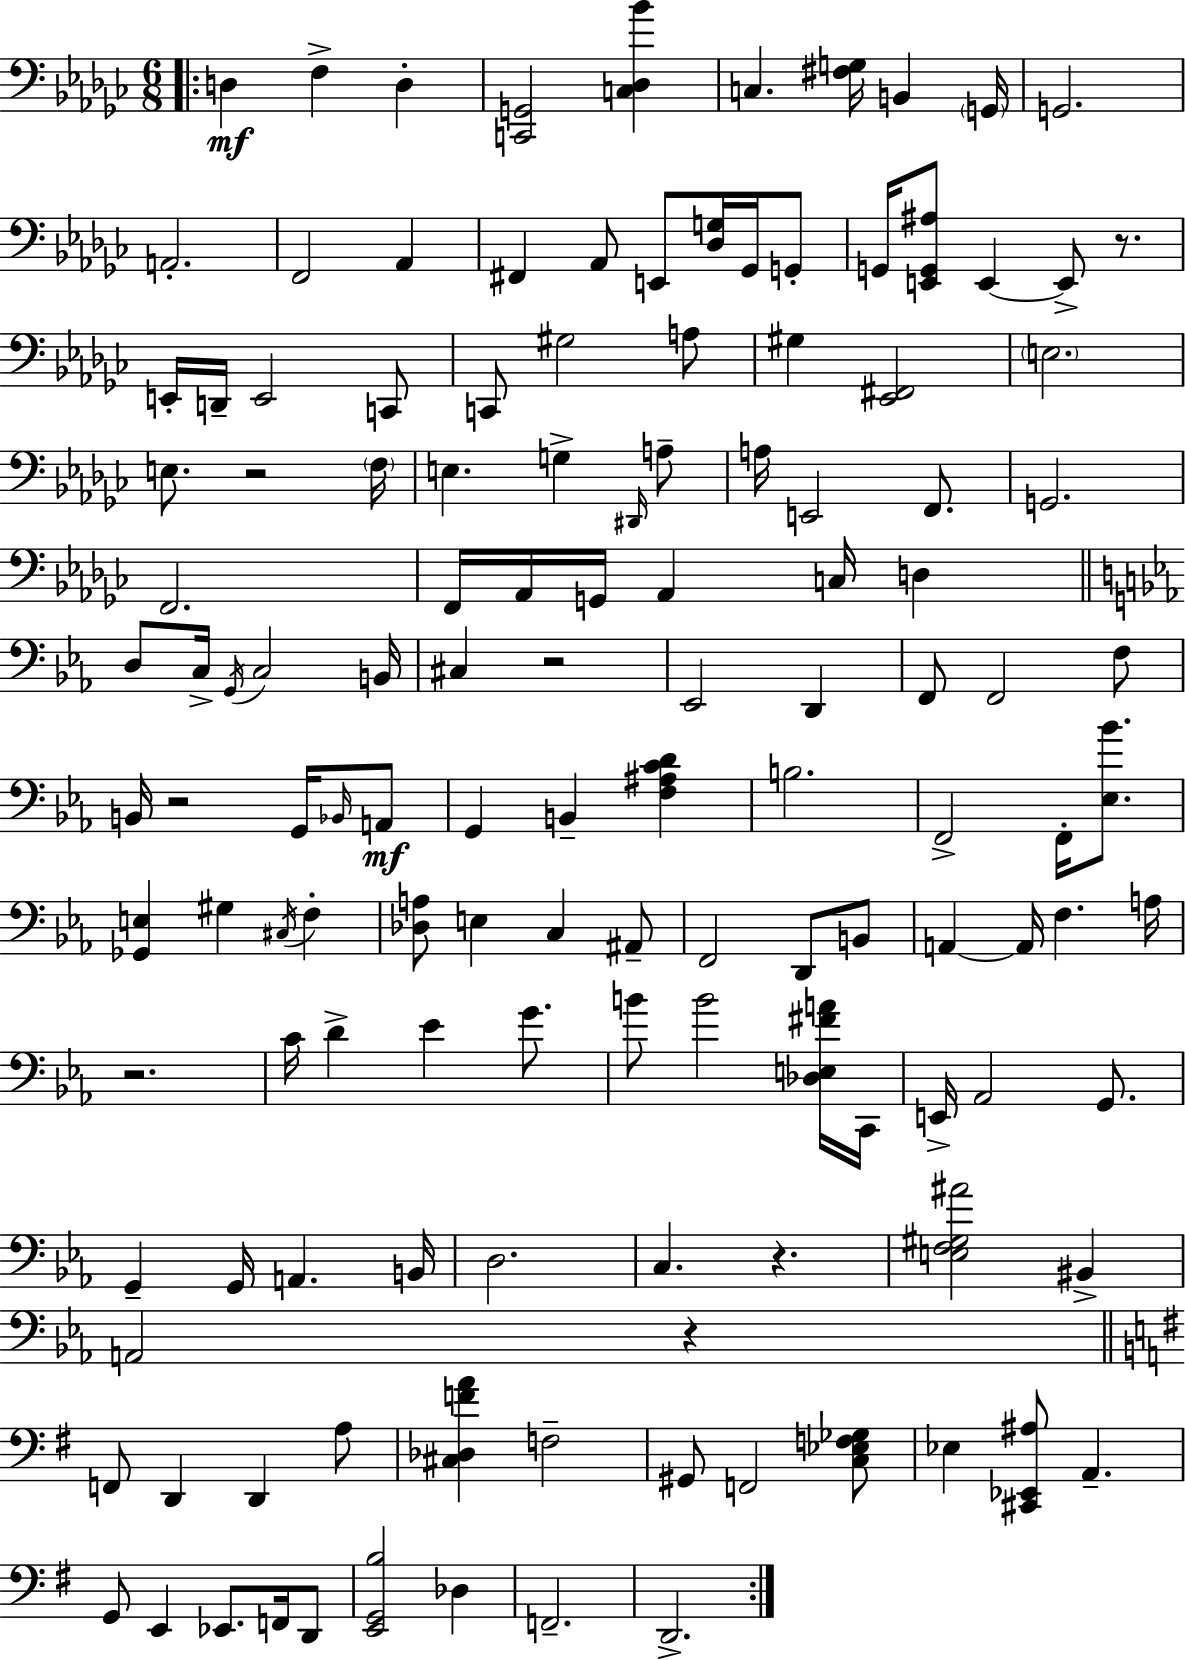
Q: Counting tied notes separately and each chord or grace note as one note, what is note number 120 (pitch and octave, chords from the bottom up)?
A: G2